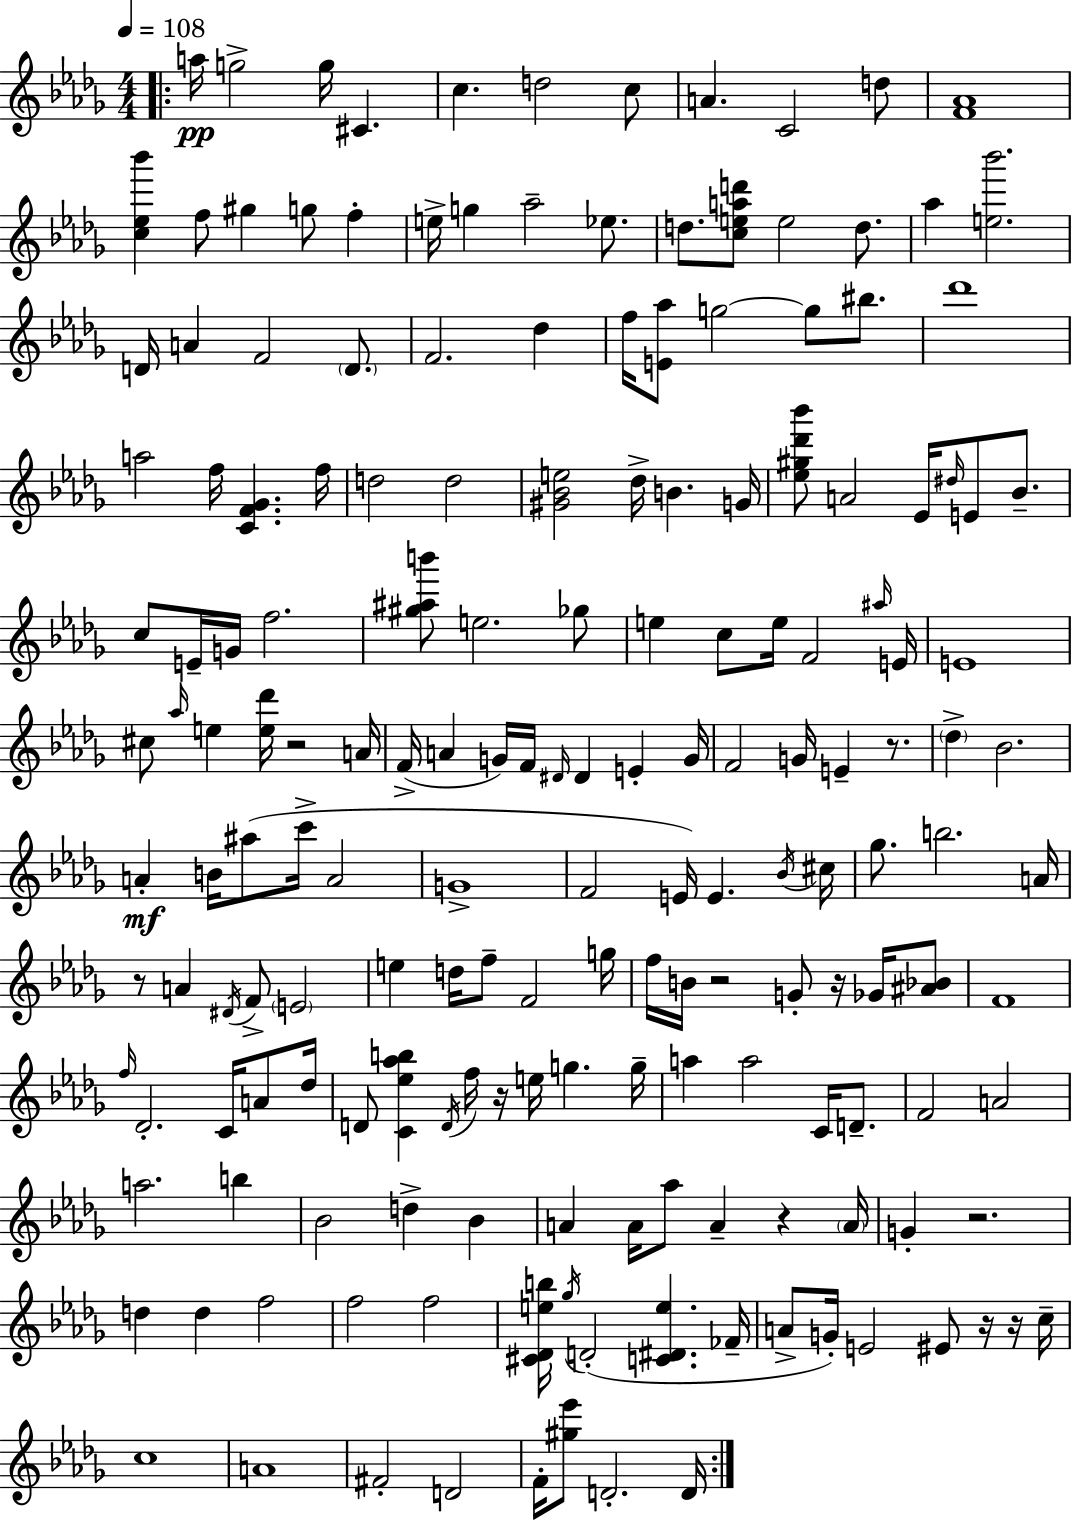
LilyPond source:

{
  \clef treble
  \numericTimeSignature
  \time 4/4
  \key bes \minor
  \tempo 4 = 108
  \repeat volta 2 { \bar ".|:" a''16\pp g''2-> g''16 cis'4. | c''4. d''2 c''8 | a'4. c'2 d''8 | <f' aes'>1 | \break <c'' ees'' bes'''>4 f''8 gis''4 g''8 f''4-. | e''16-> g''4 aes''2-- ees''8. | d''8. <c'' e'' a'' d'''>8 e''2 d''8. | aes''4 <e'' bes'''>2. | \break d'16 a'4 f'2 \parenthesize d'8. | f'2. des''4 | f''16 <e' aes''>8 g''2~ g''8 bis''8. | des'''1 | \break a''2 f''16 <c' f' ges'>4. f''16 | d''2 d''2 | <gis' bes' e''>2 des''16-> b'4. g'16 | <ees'' gis'' des''' bes'''>8 a'2 ees'16 \grace { dis''16 } e'8 bes'8.-- | \break c''8 e'16-- g'16 f''2. | <gis'' ais'' b'''>8 e''2. ges''8 | e''4 c''8 e''16 f'2 \grace { ais''16 } e'16 | e'1 | \break cis''8 \grace { aes''16 } e''4 <e'' des'''>16 r2 a'16 | f'16->( a'4 g'16) f'16 \grace { dis'16 } dis'4 e'4-. g'16 | f'2 g'16 e'4-- r8. | \parenthesize des''4-> bes'2. | \break a'4-.\mf b'16 ais''8( c'''16-> a'2 | g'1-> | f'2 e'16) e'4. \acciaccatura { bes'16 } cis''16 | ges''8. b''2. a'16 | \break r8 a'4 \acciaccatura { dis'16 } f'8-> \parenthesize e'2 | e''4 d''16 f''8-- f'2 g''16 | f''16 b'16 r2 g'8-. r16 ges'16 <ais' bes'>8 | f'1 | \break \grace { f''16 } des'2.-. c'16 a'8 des''16 | d'8 <c' ees'' aes'' b''>4 \acciaccatura { d'16 } f''16 r16 e''16 g''4. g''16-- | a''4 a''2 c'16 d'8.-- | f'2 a'2 | \break a''2. b''4 | bes'2 d''4-> bes'4 | a'4 a'16 aes''8 a'4-- r4 \parenthesize a'16 | g'4-. r2. | \break d''4 d''4 f''2 | f''2 f''2 | <cis' des' e'' b''>16 \acciaccatura { ges''16 }( d'2-. <c' dis' e''>4. fes'16-- | a'8-> g'16-.) e'2 eis'8 r16 r16 c''16-- | \break c''1 | a'1 | fis'2-. d'2 | f'16-. <gis'' ees'''>8 d'2.-. d'16 | \break }
}